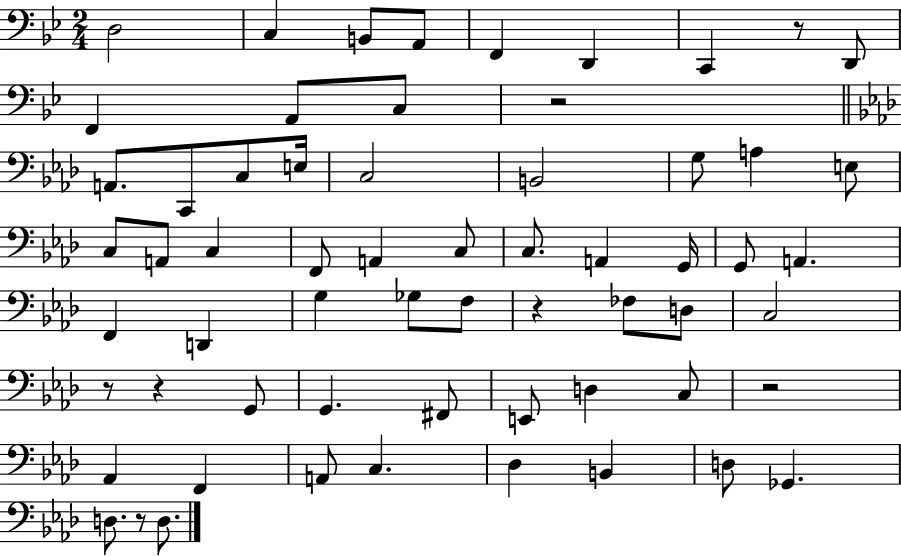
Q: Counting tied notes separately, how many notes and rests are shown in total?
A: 62